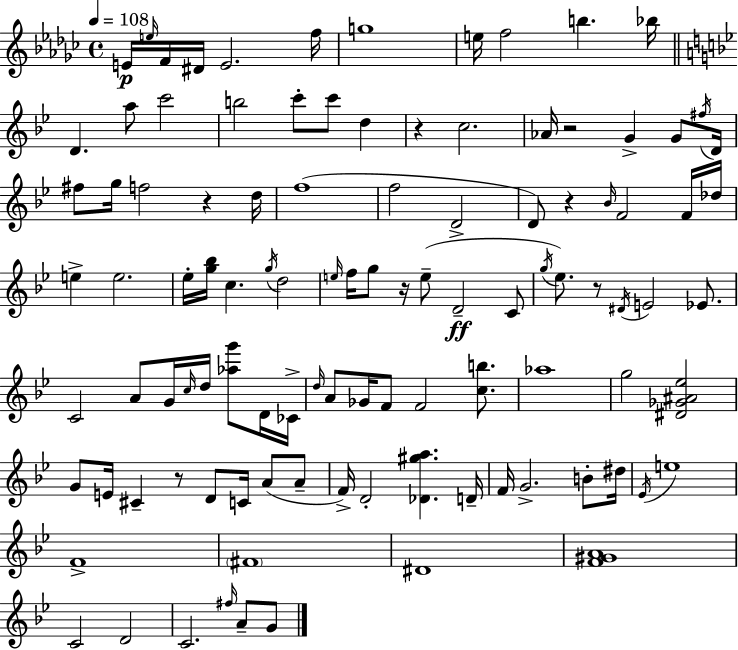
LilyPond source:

{
  \clef treble
  \time 4/4
  \defaultTimeSignature
  \key ees \minor
  \tempo 4 = 108
  e'16\p \grace { e''16 } f'16 dis'16 e'2. f''16 | g''1 | e''16 f''2 b''4. bes''16 | \bar "||" \break \key bes \major d'4. a''8 c'''2 | b''2 c'''8-. c'''8 d''4 | r4 c''2. | aes'16 r2 g'4-> g'8 \acciaccatura { fis''16 } d'16 | \break fis''8 g''16 f''2 r4 d''16 | f''1( | f''2 d'2-> | d'8) r4 \grace { bes'16 } f'2 f'16 des''16 | \break e''4-> e''2. | ees''16-. <g'' bes''>16 c''4. \acciaccatura { g''16 } d''2 | \grace { e''16 } f''16 g''8 r16 e''8--( d'2--\ff c'8 | \acciaccatura { g''16 } ees''8.) r8 \acciaccatura { dis'16 } e'2 ees'8. | \break c'2 a'8 g'16 \grace { c''16 } d''16 <aes'' g'''>8 d'16 ces'16-> | \grace { d''16 } a'8 ges'16 f'8 f'2 <c'' b''>8. | aes''1 | g''2 <dis' ges' ais' ees''>2 | \break g'8 e'16 cis'4-- r8 d'8 c'16 a'8( a'8-- | f'16->) d'2-. <des' gis'' a''>4. d'16-- | f'16 g'2.-> b'8-. dis''16 | \acciaccatura { ees'16 } e''1 | \break f'1-> | \parenthesize fis'1 | dis'1 | <f' gis' a'>1 | \break c'2 d'2 | c'2. \grace { fis''16 } a'8-- g'8 | \bar "|."
}